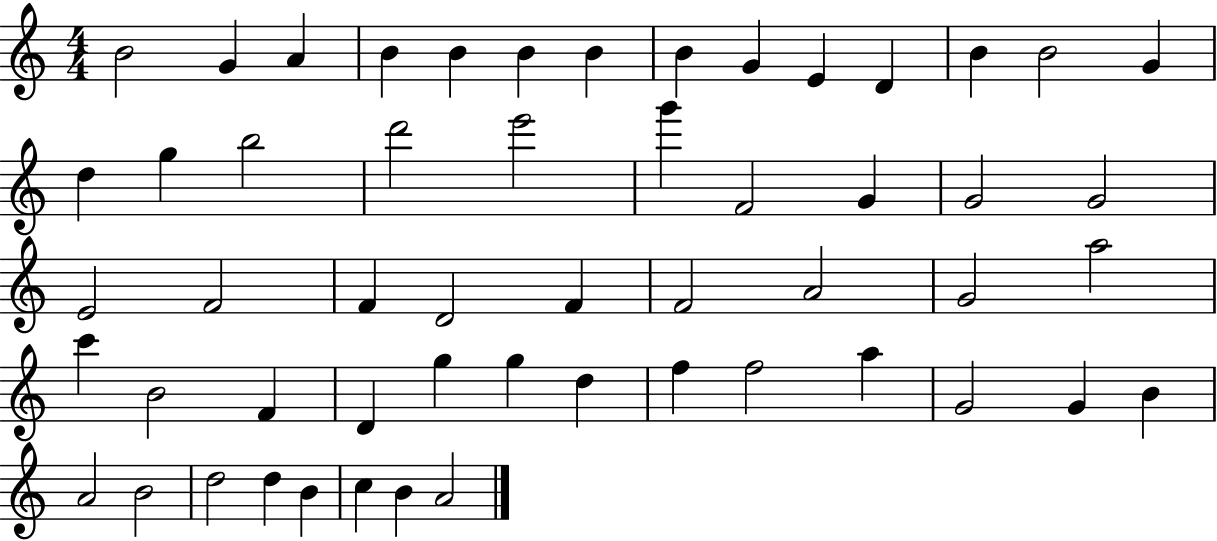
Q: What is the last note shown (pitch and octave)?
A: A4